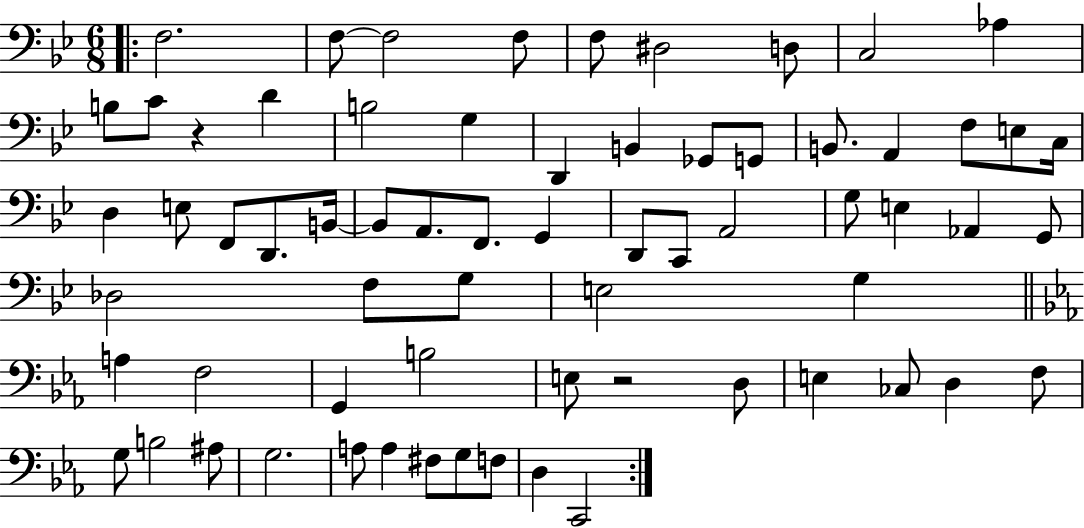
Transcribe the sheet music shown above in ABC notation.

X:1
T:
M:6/8
L:1/8
K:Bb clef=bass
|: F,6 | F,- F,4 F, | F, ^D,4 =D, | C,4 _A,2 |
=B, C z2 D2 | =B,4 G,2 | D,,2 =B,,2 _G,, =G,, | =B,,3/2 A,,2 F, =E, C,/2 |
D,2 =E, F,, D,,3/2 =B,,/2- | =B,, A,,3/2 F,,3/2 G,,2 | D,, C,, A,,4 | G, =E,2 _A,,2 G,, |
_D,4 F, G, | =E,4 G,2 ||
K:Eb clef=bass
=A,2 F,4 | G,,2 =B,4 | =E, z4 D, | =E,2 _C, D,2 F, |
G, =B,4 ^A, | G,6 | =A, =A,2 ^F, G, =F, | D,2 C,,4 :|